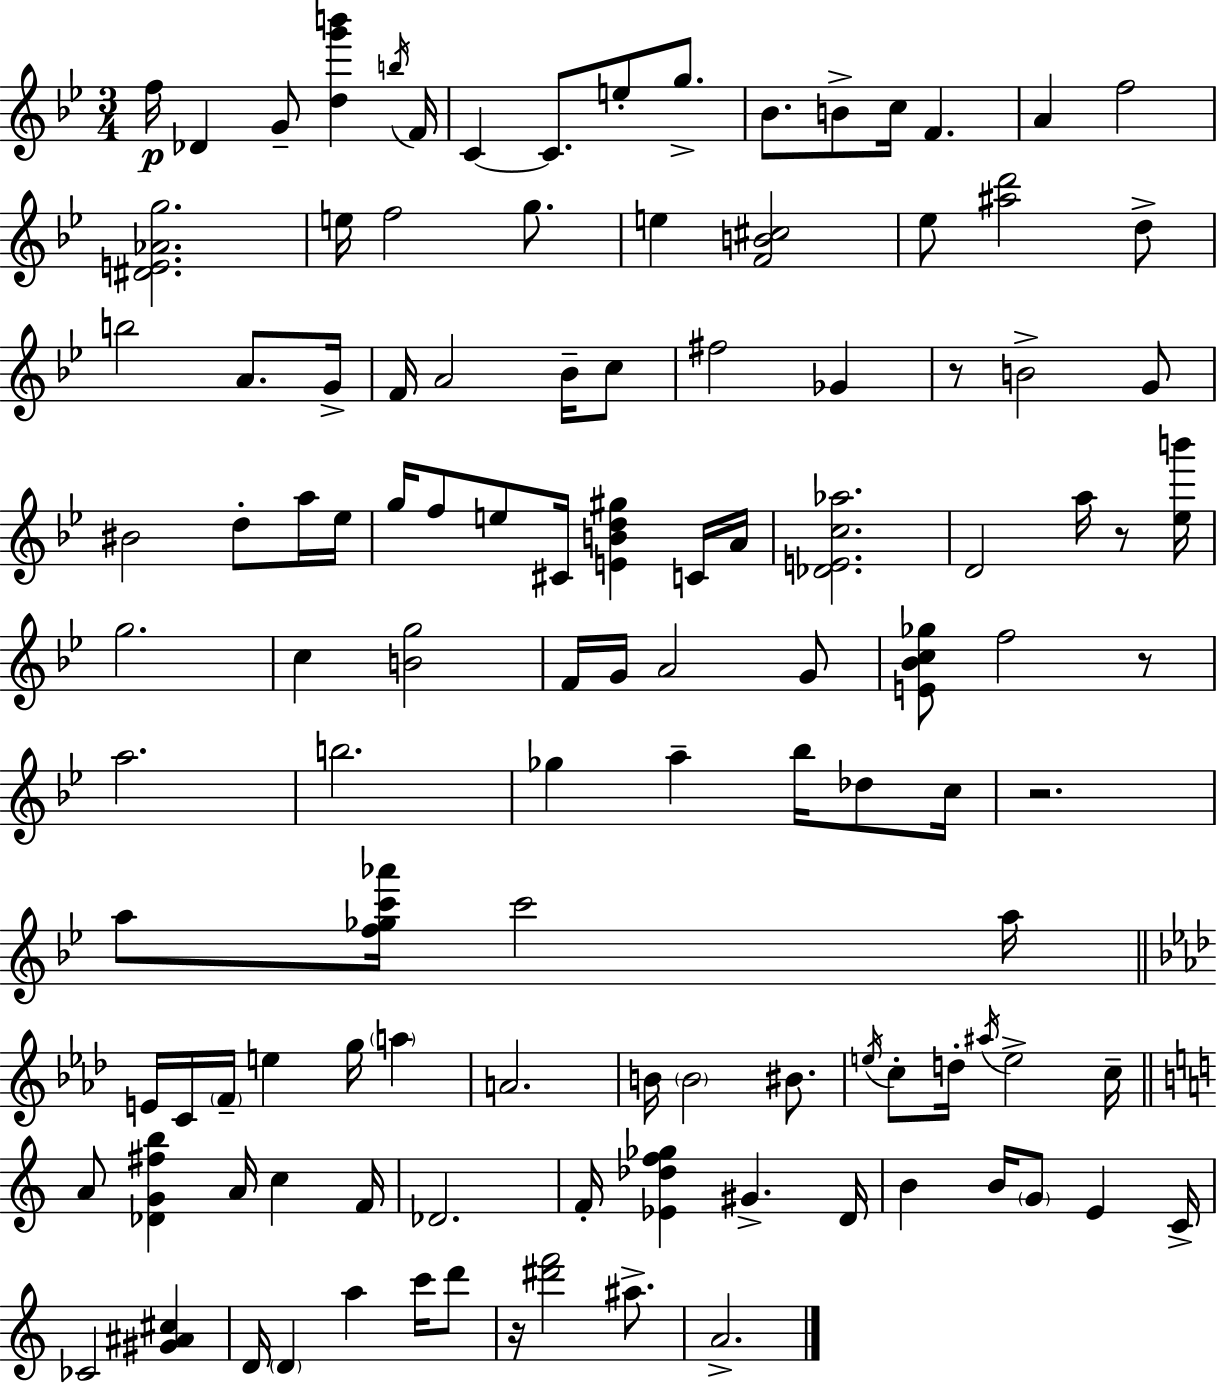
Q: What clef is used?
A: treble